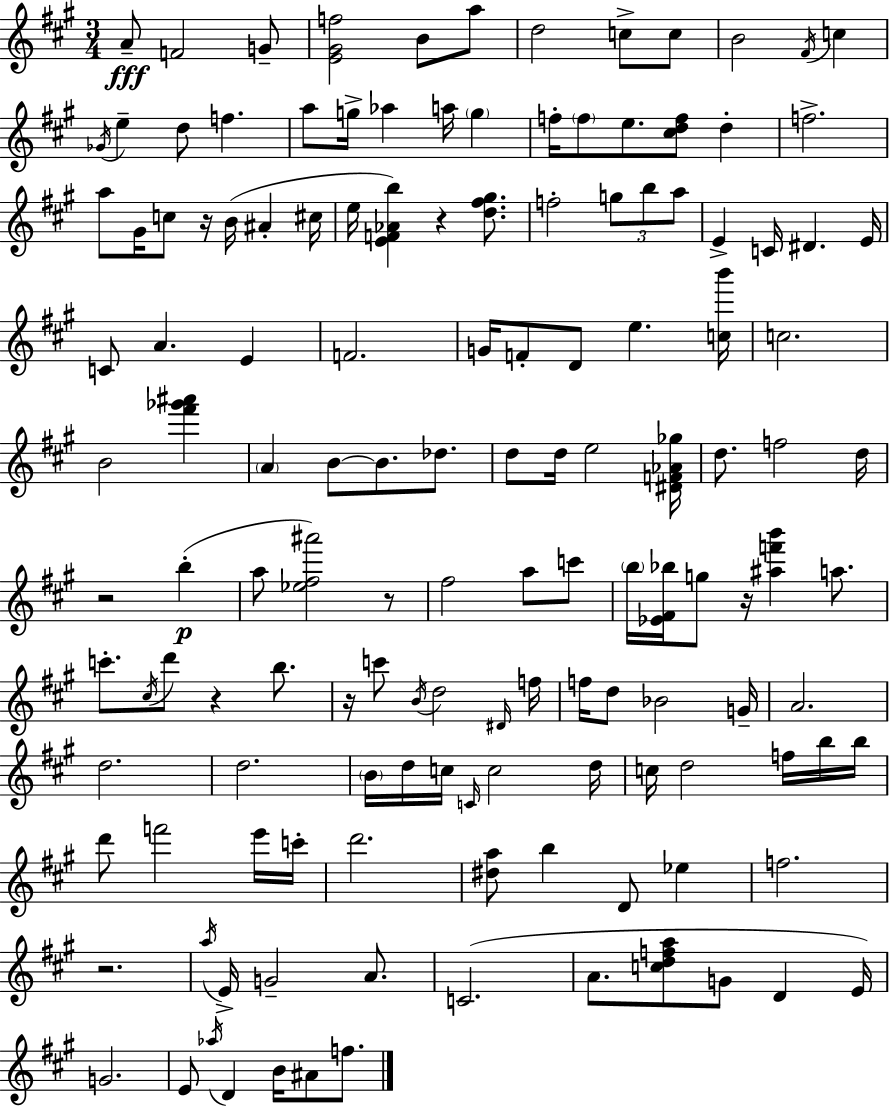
{
  \clef treble
  \numericTimeSignature
  \time 3/4
  \key a \major
  a'8--\fff f'2 g'8-- | <e' gis' f''>2 b'8 a''8 | d''2 c''8-> c''8 | b'2 \acciaccatura { fis'16 } c''4 | \break \acciaccatura { ges'16 } e''4-- d''8 f''4. | a''8 g''16-> aes''4 a''16 \parenthesize g''4 | f''16-. \parenthesize f''8 e''8. <cis'' d'' f''>8 d''4-. | f''2.-> | \break a''8 gis'16 c''8 r16 b'16( ais'4-. cis''16 | e''16 <e' f' aes' b''>4) r4 <d'' fis'' gis''>8. | f''2-. \tuplet 3/2 { g''8 b''8 a''8 } | e'4-> c'16 dis'4. e'16 | \break c'8 a'4. e'4 | f'2. | g'16 f'8-. d'8 e''4. <c'' b'''>16 | c''2. | \break b'2 <fis''' ges''' ais'''>4 | \parenthesize a'4 b'8~ b'8. des''8. | d''8 d''16 e''2 <dis' f' aes' ges''>16 | d''8. f''2 d''16 | \break r2 b''4-.(\p | a''8 <ees'' fis'' ais'''>2) r8 | fis''2 a''8 c'''8 | \parenthesize b''16 <ees' fis' bes''>16 g''8 r16 <ais'' f''' b'''>4 a''8. | \break c'''8.-. \acciaccatura { cis''16 } d'''8 r4 b''8. | r16 c'''8 \acciaccatura { b'16 } d''2 \grace { dis'16 } f''16 | f''16 d''8 bes'2 g'16-- | a'2. | \break d''2. | d''2. | \parenthesize b'16 d''16 c''16 \grace { c'16 } c''2 d''16 | c''16 d''2 f''16 b''16 b''16 | \break d'''8 f'''2 e'''16 c'''16-. | d'''2. | <dis'' a''>8 b''4 d'8 ees''4 | f''2. | \break r2. | \acciaccatura { a''16 } e'16-> g'2-- a'8. | c'2.( | a'8. <c'' d'' f'' a''>8 g'8 d'4 e'16) | \break g'2. | e'8 \acciaccatura { aes''16 } d'4 b'16 ais'8 f''8. | \bar "|."
}